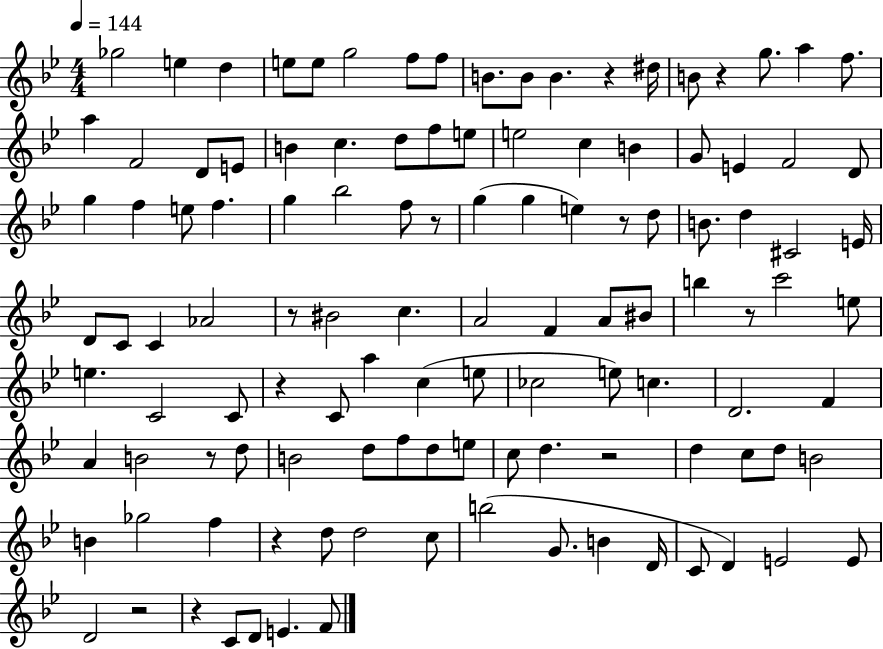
{
  \clef treble
  \numericTimeSignature
  \time 4/4
  \key bes \major
  \tempo 4 = 144
  ges''2 e''4 d''4 | e''8 e''8 g''2 f''8 f''8 | b'8. b'8 b'4. r4 dis''16 | b'8 r4 g''8. a''4 f''8. | \break a''4 f'2 d'8 e'8 | b'4 c''4. d''8 f''8 e''8 | e''2 c''4 b'4 | g'8 e'4 f'2 d'8 | \break g''4 f''4 e''8 f''4. | g''4 bes''2 f''8 r8 | g''4( g''4 e''4) r8 d''8 | b'8. d''4 cis'2 e'16 | \break d'8 c'8 c'4 aes'2 | r8 bis'2 c''4. | a'2 f'4 a'8 bis'8 | b''4 r8 c'''2 e''8 | \break e''4. c'2 c'8 | r4 c'8 a''4 c''4( e''8 | ces''2 e''8) c''4. | d'2. f'4 | \break a'4 b'2 r8 d''8 | b'2 d''8 f''8 d''8 e''8 | c''8 d''4. r2 | d''4 c''8 d''8 b'2 | \break b'4 ges''2 f''4 | r4 d''8 d''2 c''8 | b''2( g'8. b'4 d'16 | c'8 d'4) e'2 e'8 | \break d'2 r2 | r4 c'8 d'8 e'4. f'8 | \bar "|."
}